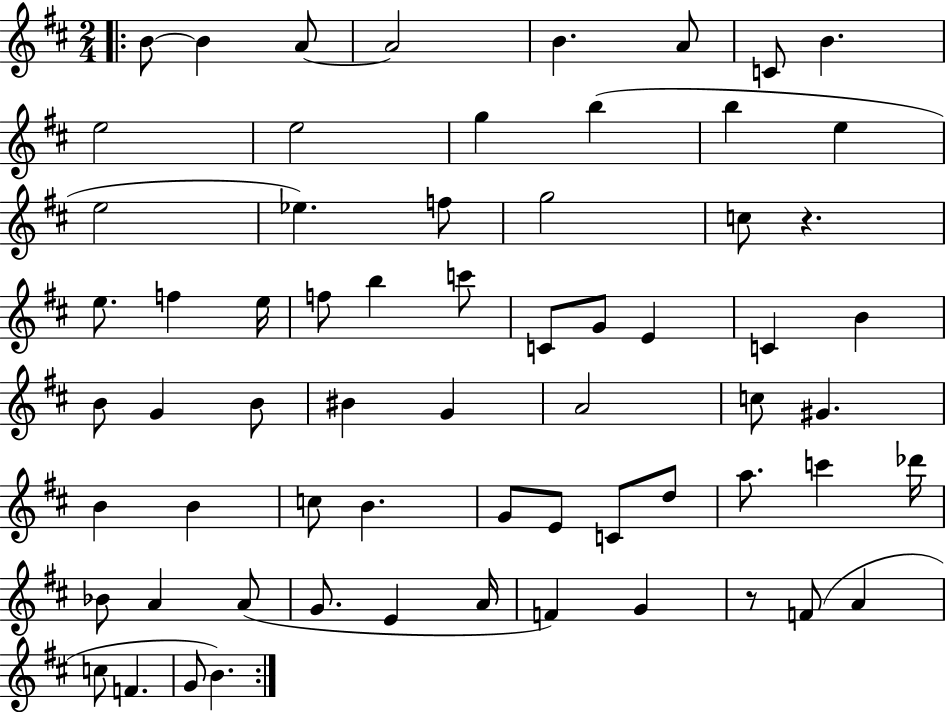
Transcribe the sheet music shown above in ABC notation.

X:1
T:
M:2/4
L:1/8
K:D
|: B- B2 A- | A4 | B3 A | =C B3 |
e4 | e4 | g2 (b2 | b2 e2 |
e4 | _e3) =f | g4 | =c z3 |
e3/2 =f2 e/2 | =f b2 =c' | =C G E2 | =C2 B2 |
B G2 B | ^B2 G2 | A4 | =c ^G3 |
B2 B2 | =c B3 | G E =C d | a3/2 =c'2 _d'/2 |
_B A2 (A | G3/2 E2 A/2 | =F2) G2 | z (=F A2 |
=c =F3 | G B3) :|